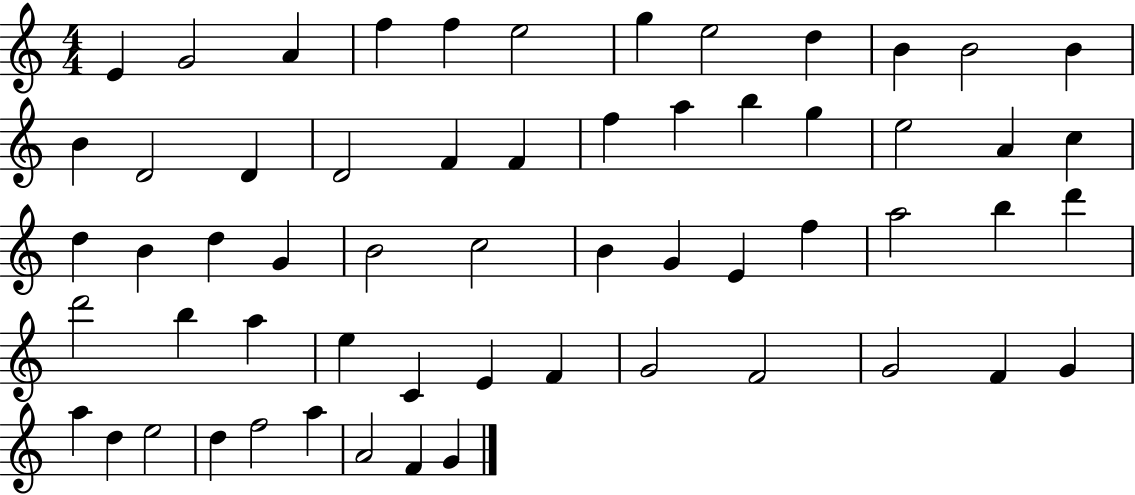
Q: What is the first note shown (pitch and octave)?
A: E4